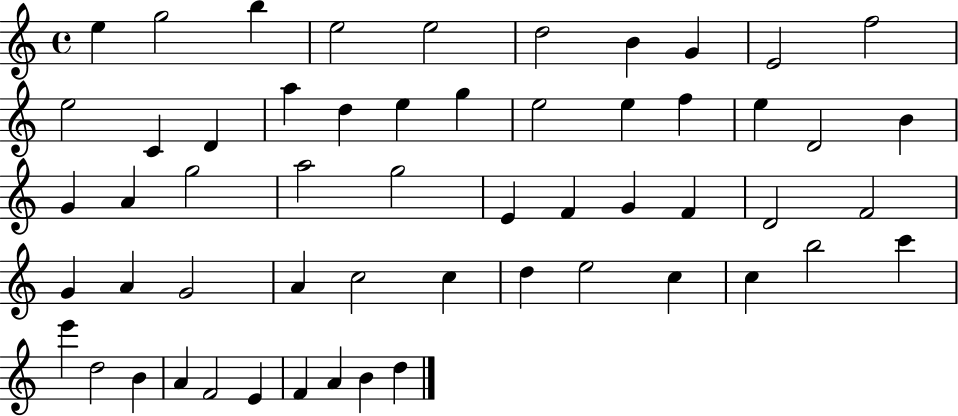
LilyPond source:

{
  \clef treble
  \time 4/4
  \defaultTimeSignature
  \key c \major
  e''4 g''2 b''4 | e''2 e''2 | d''2 b'4 g'4 | e'2 f''2 | \break e''2 c'4 d'4 | a''4 d''4 e''4 g''4 | e''2 e''4 f''4 | e''4 d'2 b'4 | \break g'4 a'4 g''2 | a''2 g''2 | e'4 f'4 g'4 f'4 | d'2 f'2 | \break g'4 a'4 g'2 | a'4 c''2 c''4 | d''4 e''2 c''4 | c''4 b''2 c'''4 | \break e'''4 d''2 b'4 | a'4 f'2 e'4 | f'4 a'4 b'4 d''4 | \bar "|."
}